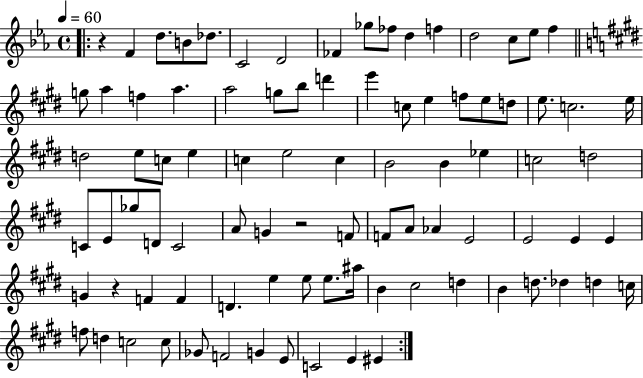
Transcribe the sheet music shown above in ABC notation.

X:1
T:
M:C
L:1/8
Q:1/4=60
K:Eb
|: z2 F2 d3/2 =B _d3/2 | C4 D4 | _F2 _g _f d2 =f2 | d4 c e f2 ||
K:E
=g a2 =f2 a3 | a4 =g b =d'2 | e'2 =c e2 =f e =d | e3/2 =c6 e/2 |
=d4 e =c e2 | =c2 e4 =c2 | B4 B2 _e2 | =c4 =d4 |
=C E _g =D =C4 | A =G2 z4 =F | =F A _A2 E4 | E4 E2 E2 |
=G2 z2 =F2 =F2 | =D3 e2 e e3/2 ^a/2 | B2 c4 =d2 | B2 =d3/2 _d2 =d2 =c/2 |
=f =d2 =c4 =c | _G =F4 =G2 E | =C4 E2 ^E2 :|